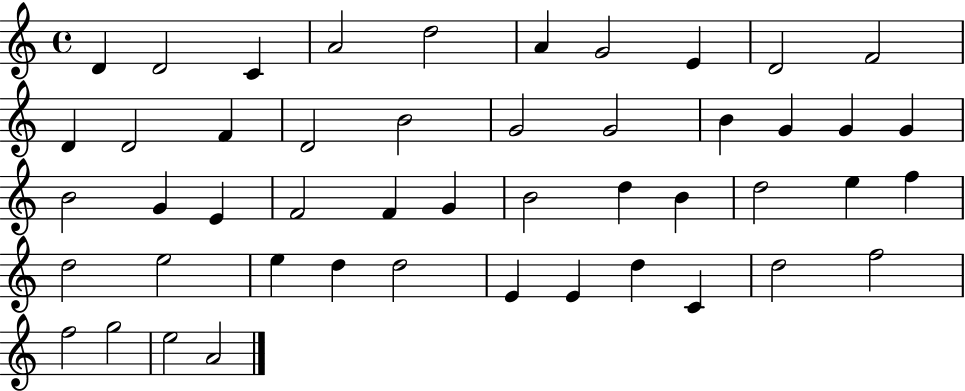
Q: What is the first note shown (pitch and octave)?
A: D4